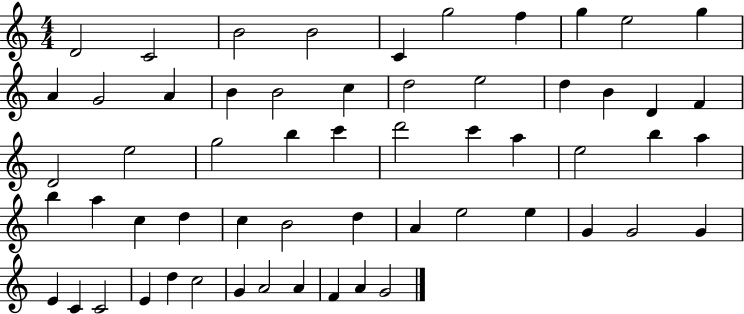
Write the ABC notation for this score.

X:1
T:
M:4/4
L:1/8
K:C
D4 C4 | B4 B4 | C2 g4 f2 | g2 e4 g2 |
A2 G4 A2 | B2 B4 c2 | d4 e4 | d2 B2 D2 F2 |
D4 e4 | g4 b2 c'2 | d'4 c'2 a2 | e4 b2 a2 |
b2 a2 c2 d2 | c2 B4 d2 | A2 e4 e2 | G2 G4 G2 |
E2 C2 C4 | E2 d2 c4 | G2 A4 A2 | F2 A2 G4 |]